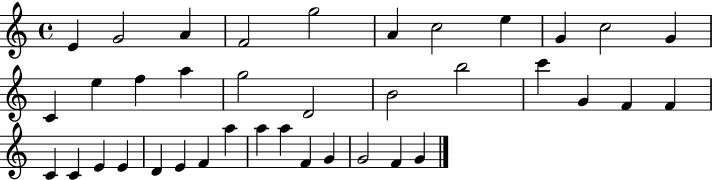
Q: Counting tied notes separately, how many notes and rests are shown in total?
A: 38